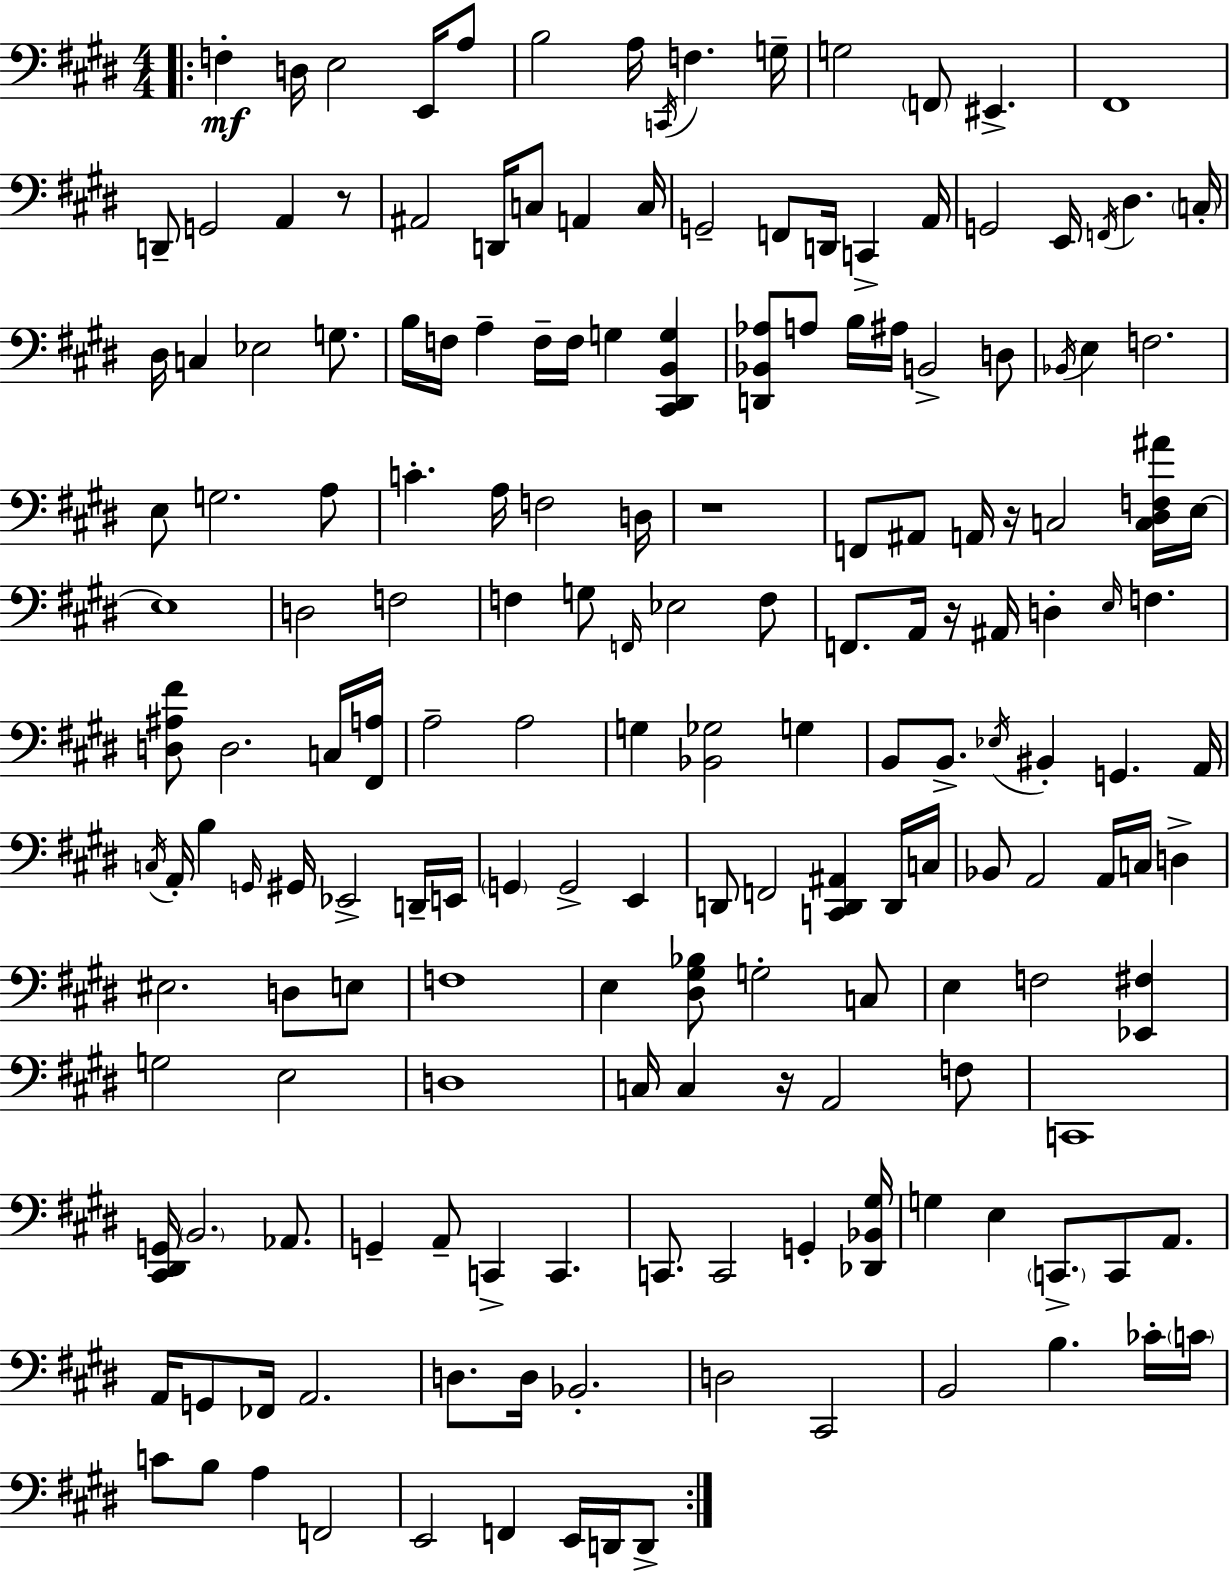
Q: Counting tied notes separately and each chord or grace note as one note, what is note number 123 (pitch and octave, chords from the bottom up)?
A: C3